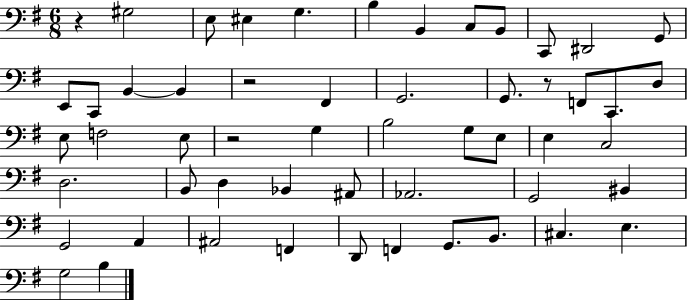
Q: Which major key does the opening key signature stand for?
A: G major